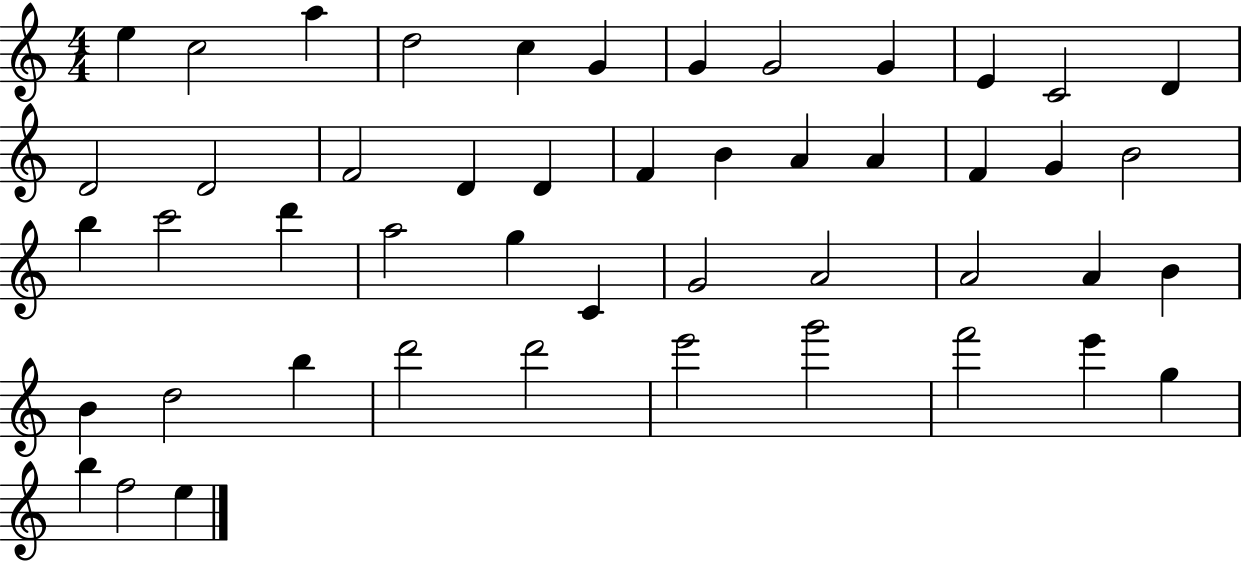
X:1
T:
M:4/4
L:1/8
K:C
e2 c4 a2 | d4 c2 G2 | G2 G4 G2 | E2 C4 D2 |
D4 D4 | F4 D2 D2 | F2 B2 A2 A2 | F2 G2 B4 |
b2 c'4 d'2 | a4 g2 C2 | G4 A4 | A4 A2 B2 |
B2 d4 b2 | d'4 d'4 | e'4 g'4 | f'4 e'2 g2 |
b2 f4 e2 |]